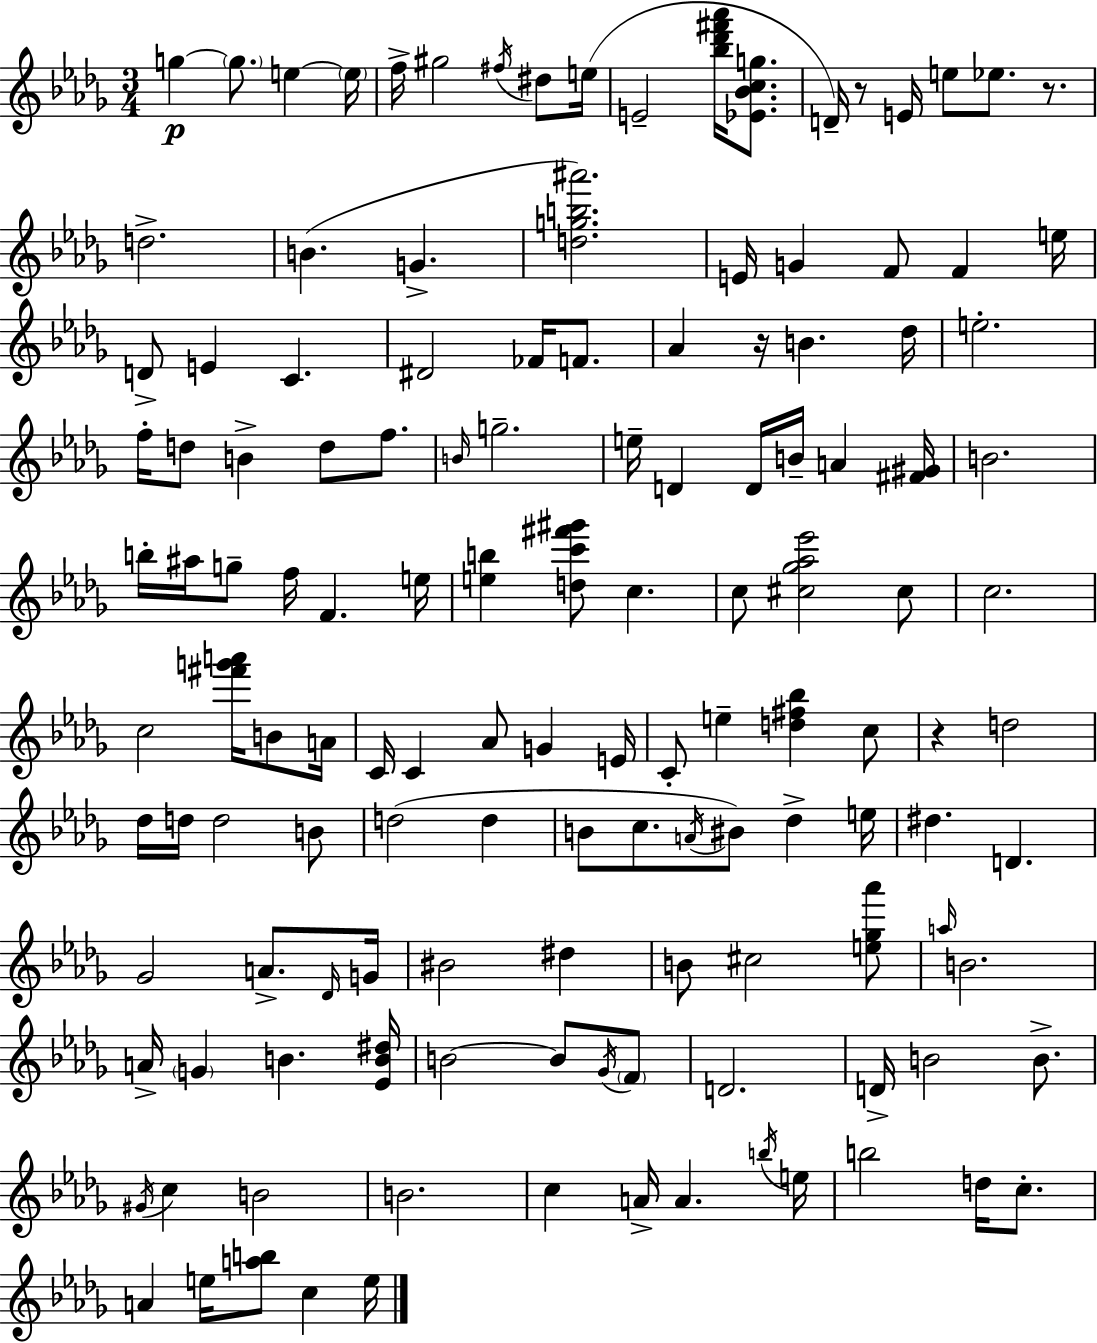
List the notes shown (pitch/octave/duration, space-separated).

G5/q G5/e. E5/q E5/s F5/s G#5/h {F#5/s} D#5/e E5/s E4/h [Bb5,Db6,F#6,Ab6]/s [Eb4,Bb4,C5,G5]/e. D4/s R/e E4/s E5/e Eb5/e. R/e. D5/h. B4/q. G4/q. [D5,G5,B5,A#6]/h. E4/s G4/q F4/e F4/q E5/s D4/e E4/q C4/q. D#4/h Fb4/s F4/e. Ab4/q R/s B4/q. Db5/s E5/h. F5/s D5/e B4/q D5/e F5/e. {B4/s} G5/h. E5/s D4/q D4/s B4/s A4/q [F#4,G#4]/s B4/h. B5/s A#5/s G5/e F5/s F4/q. E5/s [E5,B5]/q [D5,C6,F#6,G#6]/e C5/q. C5/e [C#5,Gb5,Ab5,Eb6]/h C#5/e C5/h. C5/h [F#6,G6,A6]/s B4/e A4/s C4/s C4/q Ab4/e G4/q E4/s C4/e E5/q [D5,F#5,Bb5]/q C5/e R/q D5/h Db5/s D5/s D5/h B4/e D5/h D5/q B4/e C5/e. {A4/s} B#4/e Db5/q E5/s D#5/q. D4/q. Gb4/h A4/e. {Db4/s} G4/s B#4/h D#5/q B4/e C#5/h [E5,Gb5,Ab6]/e {A5/s} B4/h. A4/s G4/q B4/q. [Eb4,B4,D#5]/s B4/h B4/e {Gb4/s} F4/e D4/h. D4/s B4/h B4/e. {G#4/s} C5/q B4/h B4/h. C5/q A4/s A4/q. {B5/s} E5/s B5/h D5/s C5/e. A4/q E5/s [A5,B5]/e C5/q E5/s